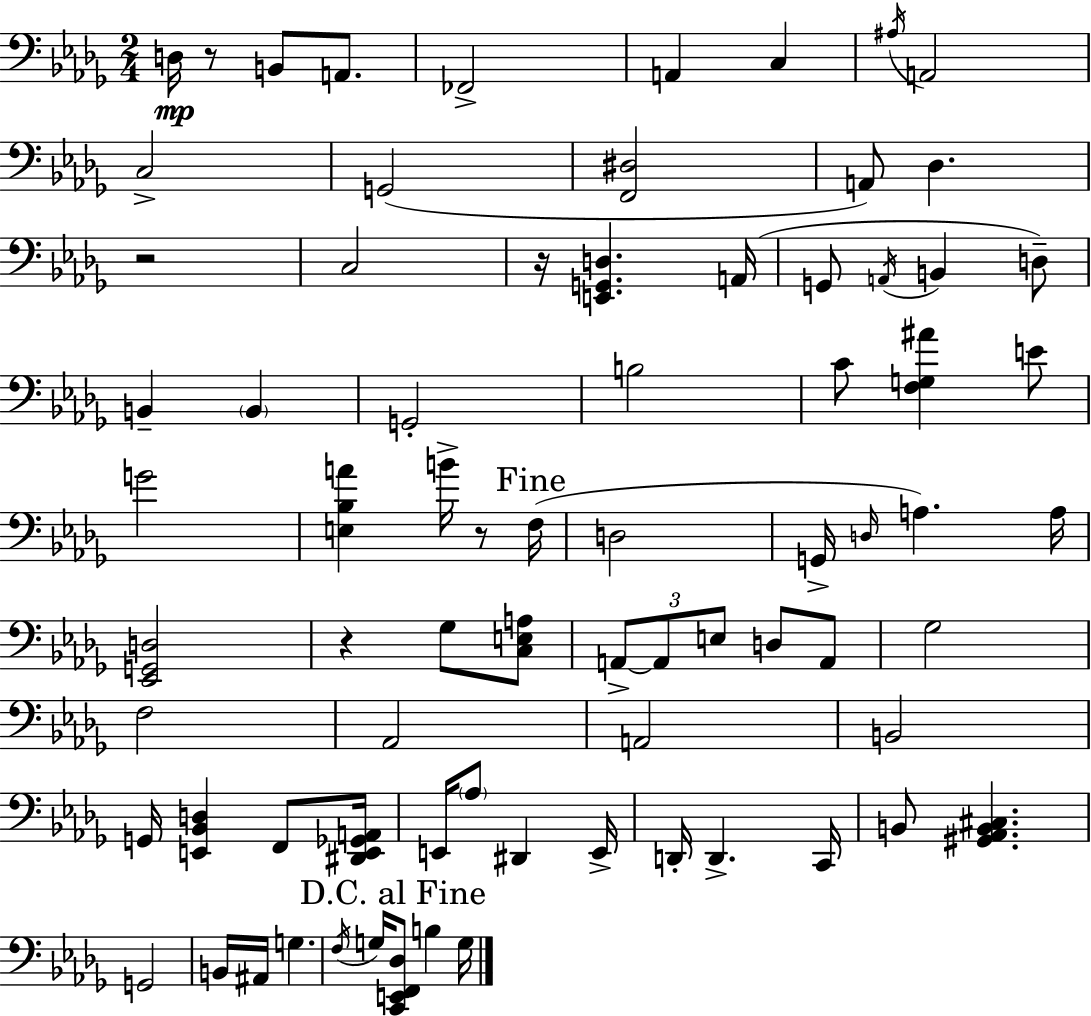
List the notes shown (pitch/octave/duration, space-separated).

D3/s R/e B2/e A2/e. Fb2/h A2/q C3/q {A#3/s} A2/h C3/h G2/h [F2,D#3]/h A2/e Db3/q. R/h C3/h R/s [E2,G2,D3]/q. A2/s G2/e {A2/s} B2/q D3/e B2/q B2/q G2/h B3/h C4/e [F3,G3,A#4]/q E4/e G4/h [E3,Bb3,A4]/q B4/s R/e F3/s D3/h G2/s {D3/s} A3/q. A3/s [Eb2,G2,D3]/h R/q Gb3/e [C3,E3,A3]/e 3(A2/e A2/e E3/e) D3/e A2/e Gb3/h F3/h Ab2/h A2/h B2/h G2/s [E2,Bb2,D3]/q F2/e [D#2,E2,Gb2,A2]/s E2/s Ab3/e D#2/q E2/s D2/s D2/q. C2/s B2/e [G#2,Ab2,B2,C#3]/q. G2/h B2/s A#2/s G3/q. {F3/s} G3/s [C2,E2,F2,Db3]/e B3/q G3/s